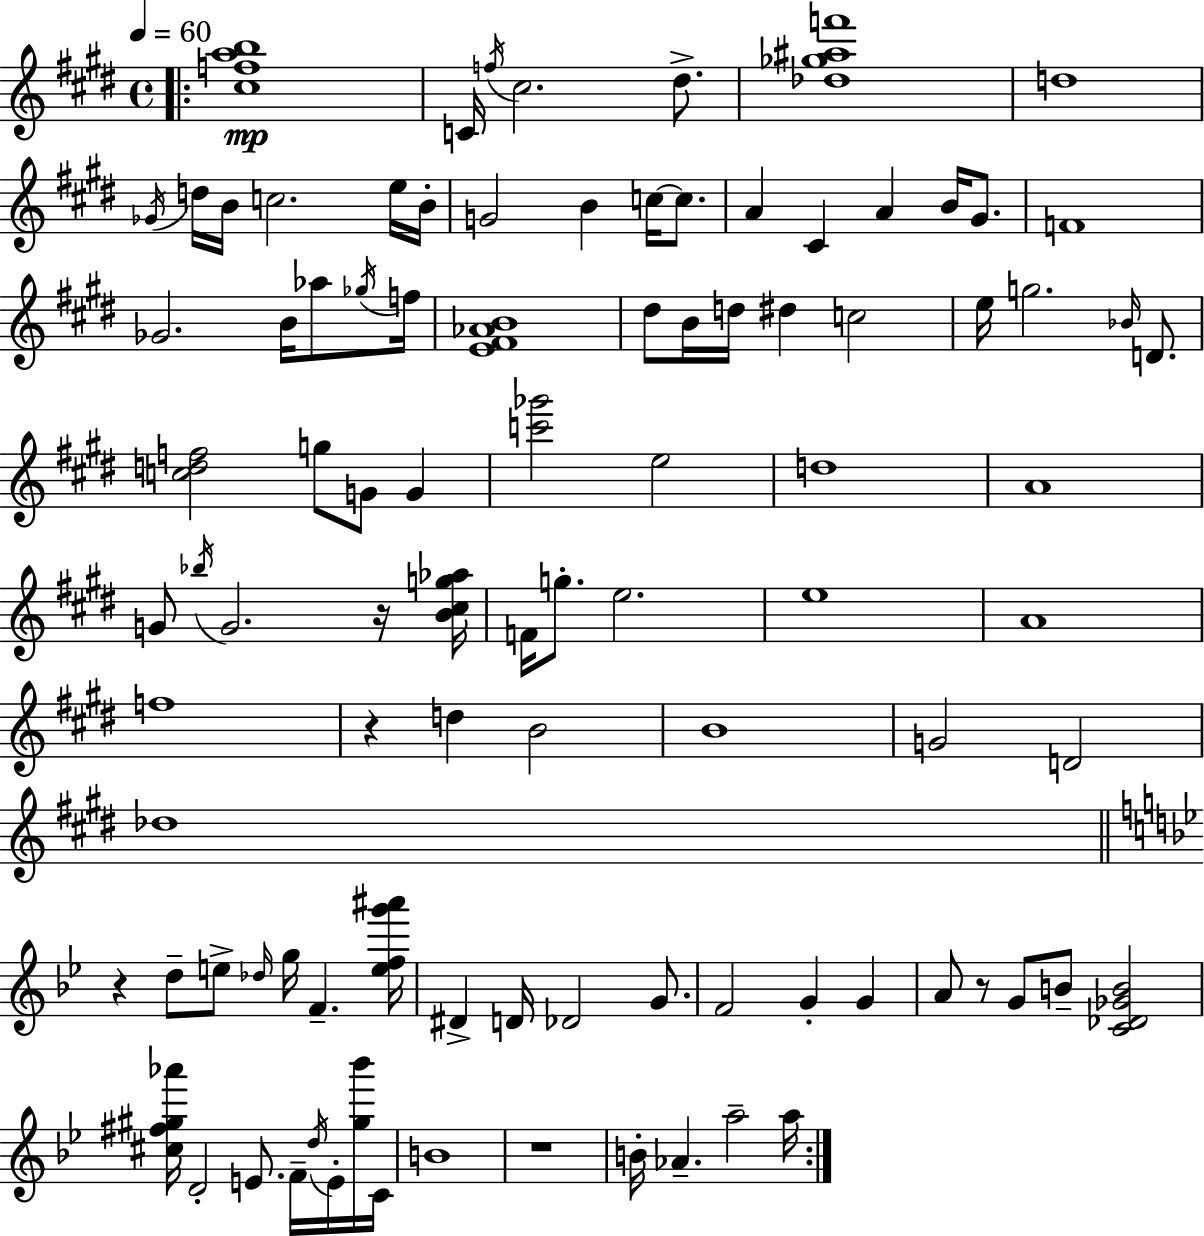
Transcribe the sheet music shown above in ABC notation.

X:1
T:
M:C
L:1/8
Q:1/4=60
K:E
|: !mp![c=fab]8 | =C/2 {/=f/2} ^c6 !accent!d3/2 | [_d_g^a=f']8 | =d8 |
{/_G/2} =d/2 B/2 =c6 e/2 .B/2 | =G4 B2 =c/2- =c3/2 | A2 C2 A2 B/2 G3/2 | =F8 |
_G6 B/2 _a {/_g/2} =f/2 | [EF_AB]8 | d B/2 =d/2 ^d2 =c4 | e/2 =g6 {_B/2} =D3/2 |
[=c=d=f]4 =g =G =G2 | [=c'_g']4 e4 | =d8 | A8 |
=G {/_b/2} =G6 z/2 [=Bc=g_a]/2 | =F/2 .=g3/2 e6 | e8 | A8 |
=f8 | z2 =d2 B4 | B8 | =G4 =D4 |
_d8 ||
K:Gm
z2 !tenuto!d !accent!=e {_d/2} g/2 !tenuto!F3 [=efg'^a']/2 | !accent!^D2 =D/2 _D4 G3/2 | F4 .G2 G2 | A z G !tenuto!=B [C_D_G=B]4 |
[^c^f^g_a']/2 .D4 =E3/2 !tenuto!=F/2 {/d/2} .=E/2 [^gb']/2 =C/2 | =B8 | z8 | .=B/2 !tenuto!_A3 !tenuto!=a4 =a/2 :|